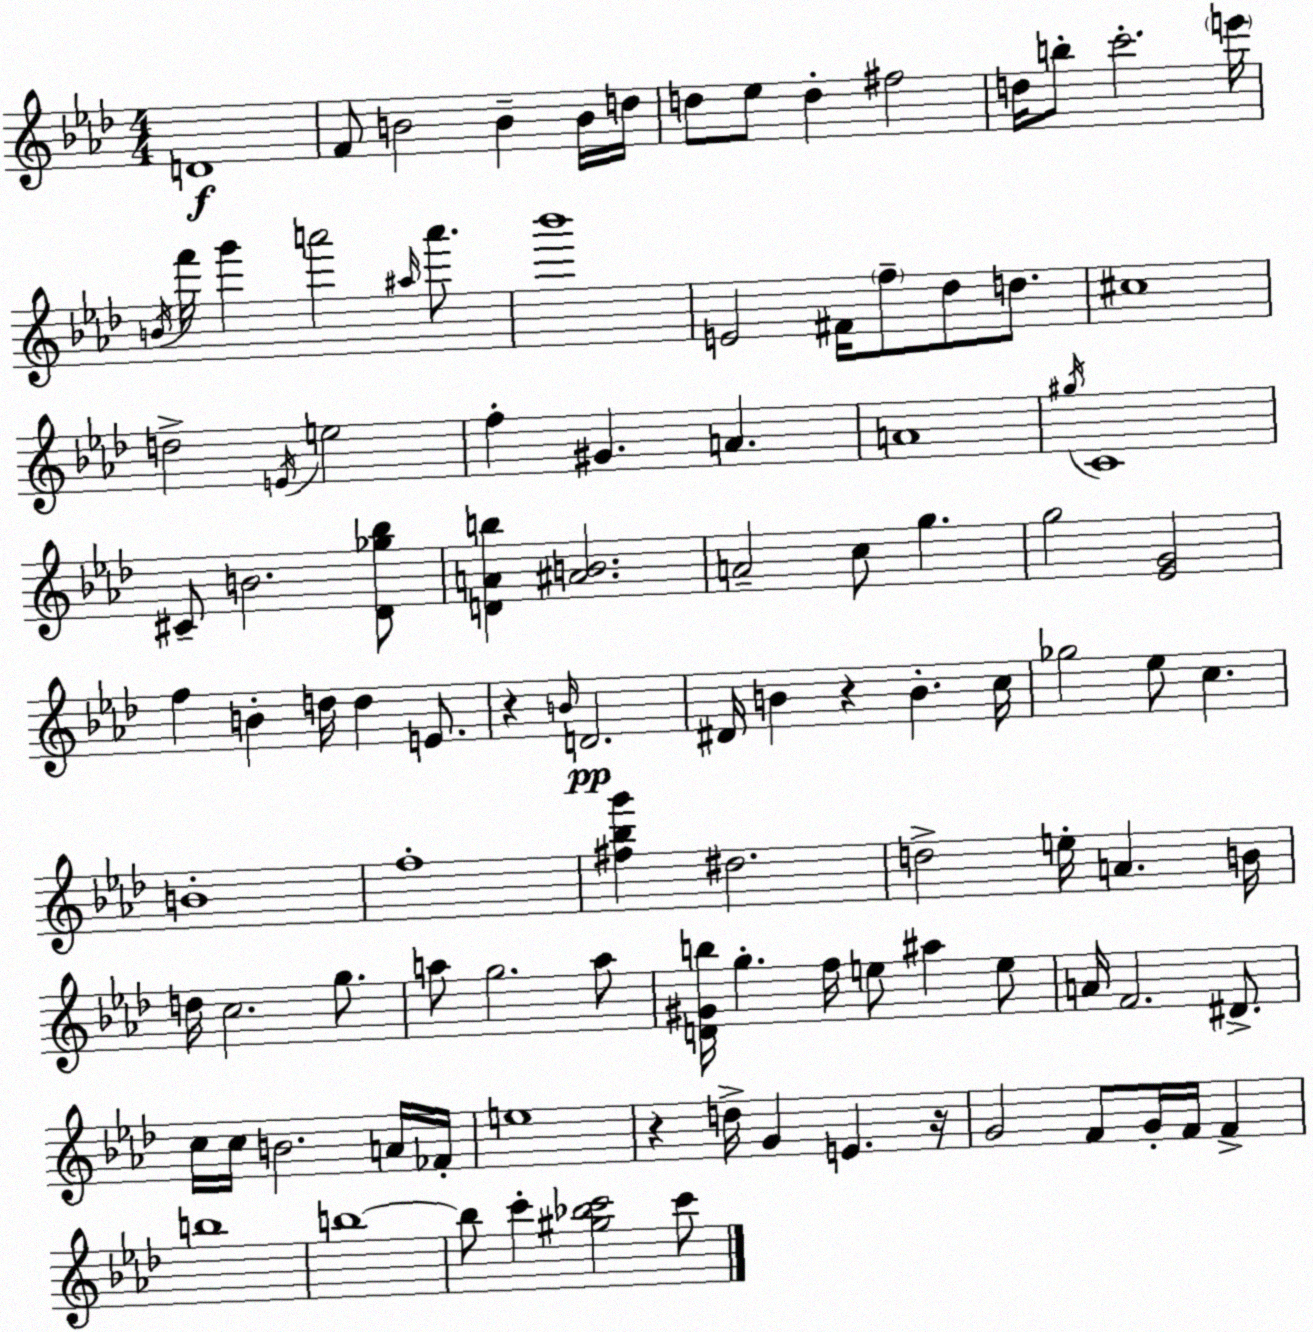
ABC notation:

X:1
T:
M:4/4
L:1/8
K:Fm
!f!=D8 | F =B4 !tenuto!=B2 =B/2 =d/2 | =d e .=d2 ^f4 | =d/2 .=b .c'6 =e'/2 |
{/=B/2} f'/2 g'2 =a'4 {^a/2} =a'3/2 | b'8 | =E4 ^F/2 !tenuto!=f d =d3/2 | ^c8 |
!accent!=d4 {/=E/2} =e4 | .f2 ^G3 =A3 | =A8 | {/^g/2} C8 |
!tenuto!^C =B6 [D_g_b] | [=D=A=b]2 [^A=B]6 | !tenuto!=A4 c g3 | g4 [EG]4 |
f2 .=B2 =d/2 =d2 =E3/2 | z2 {=B/2} !pp!=D6 | ^D/2 =B2 z2 .=B3 c/2 | _g4 e c3 |
.=B8 | .f8 | [^fbg']2 ^d6 | !accent!=d4 .=e/2 =A3 =B/2 |
=d/2 c6 g3/2 | =a g6 =a | [=D^G=b]/2 .=g3 f/2 =e ^a2 =e | =A/2 F6 !accent!^D3/2 |
c/2 c/2 =B6 =A/2 ._F/2 | =e8 | z2 !accent!=d/2 G2 =E3 z/2 | G4 F .G/2 F/2 !accent!F2 |
=b8 | =b8- | =b .c'2 [^g_bc']4 c' |]